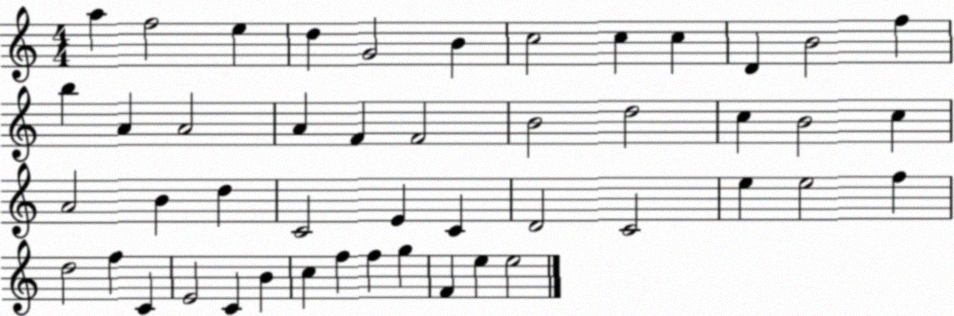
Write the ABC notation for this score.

X:1
T:
M:4/4
L:1/8
K:C
a2 f4 e2 | d2 G4 B2 | c4 c2 c2 | D2 B4 f2 |
b2 A2 A4 | A2 F2 F4 | B4 d4 | c2 B4 c2 |
A4 B2 d2 | C4 E2 C2 | D4 C4 | e2 e4 f2 |
d4 f2 C2 | E4 C2 B2 | c2 f2 f2 g2 | F2 e2 e4 |]